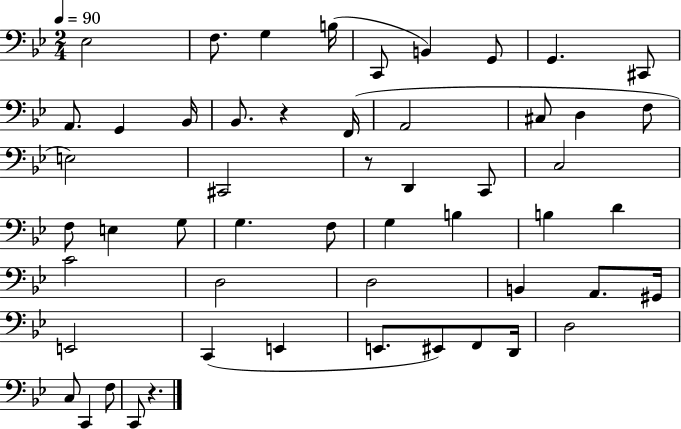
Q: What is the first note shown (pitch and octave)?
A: Eb3